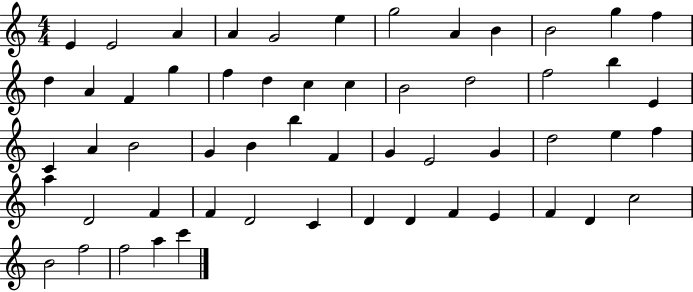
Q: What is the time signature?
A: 4/4